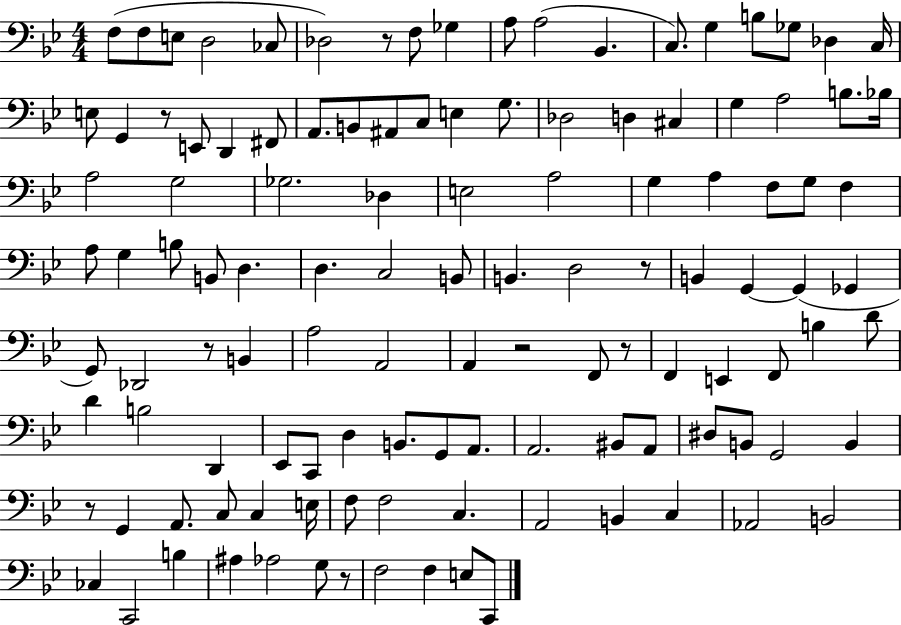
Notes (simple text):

F3/e F3/e E3/e D3/h Cb3/e Db3/h R/e F3/e Gb3/q A3/e A3/h Bb2/q. C3/e. G3/q B3/e Gb3/e Db3/q C3/s E3/e G2/q R/e E2/e D2/q F#2/e A2/e. B2/e A#2/e C3/e E3/q G3/e. Db3/h D3/q C#3/q G3/q A3/h B3/e. Bb3/s A3/h G3/h Gb3/h. Db3/q E3/h A3/h G3/q A3/q F3/e G3/e F3/q A3/e G3/q B3/e B2/e D3/q. D3/q. C3/h B2/e B2/q. D3/h R/e B2/q G2/q G2/q Gb2/q G2/e Db2/h R/e B2/q A3/h A2/h A2/q R/h F2/e R/e F2/q E2/q F2/e B3/q D4/e D4/q B3/h D2/q Eb2/e C2/e D3/q B2/e. G2/e A2/e. A2/h. B#2/e A2/e D#3/e B2/e G2/h B2/q R/e G2/q A2/e. C3/e C3/q E3/s F3/e F3/h C3/q. A2/h B2/q C3/q Ab2/h B2/h Cb3/q C2/h B3/q A#3/q Ab3/h G3/e R/e F3/h F3/q E3/e C2/e